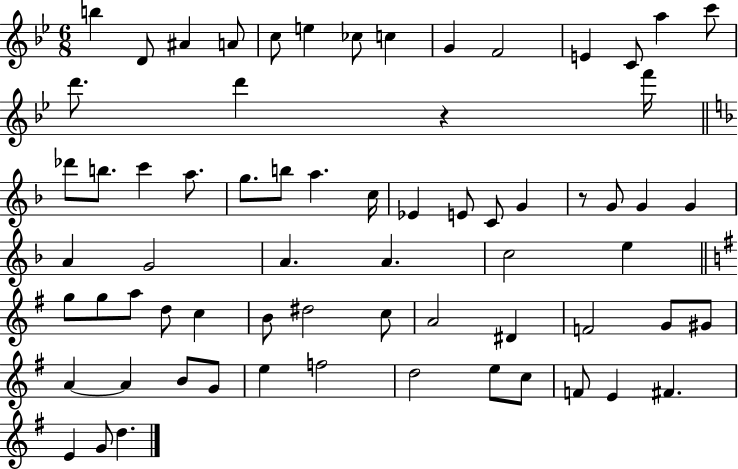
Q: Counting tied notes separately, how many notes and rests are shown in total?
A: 68